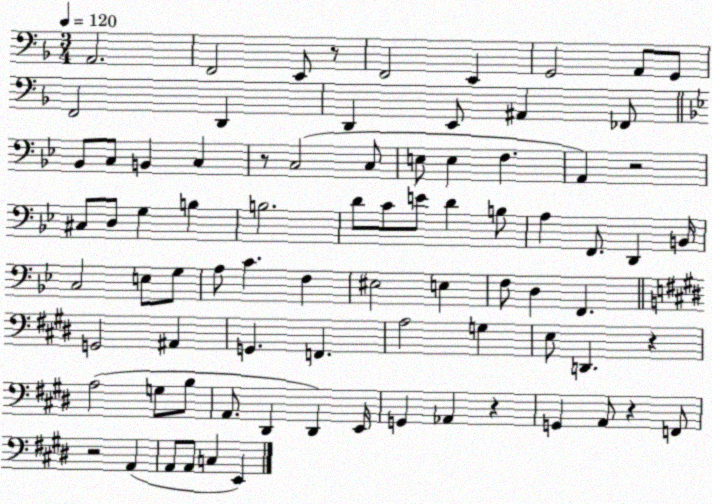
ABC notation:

X:1
T:
M:3/4
L:1/8
Q:1/4=120
K:F clef=bass
A,,6 | F,,4 E,, z | F,,4 E,,2 | G,,4 A,, G,, |
F,,4 D,,2 | D,,2 E,, ^A,,2 _F,, ||
K:Bb clef=bass
B,, C, =B,,2 C,2 | z (C,4 C, | =E, =E,2 F,3 | A,,2) z4 |
^C, D, G,2 =B,2 | =B,6 | D C =E D2 =B, | A,2 F,,3/2 D,,2 =B,,/2 |
C,4 =E, G, | A, C3 F,2 | ^E,4 =E,2 | F, D,2 F,,3 ||
K:E clef=bass
=G,,4 ^A,,2 | =G,,3 =F,,3 | A,4 =G,2 | E, =D,,3 z2 |
(A,4 =G, B, | A,,3/2 D,,2 D,,2) E,,/2 | =G,,2 _A,,2 z2 | =G,,2 A,, z2 =F,, |
z4 (A,,2 | A,, A,, =C,2 E,,2) |]